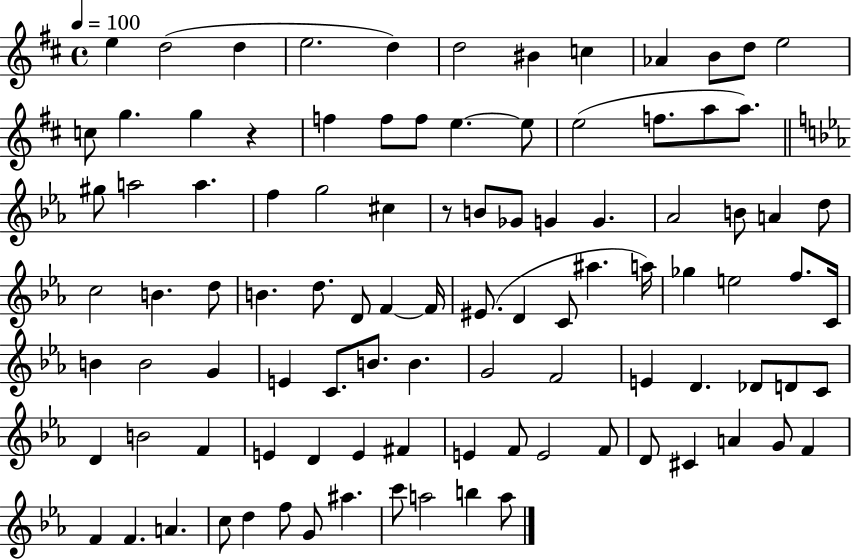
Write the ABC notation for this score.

X:1
T:
M:C
L:1/8
Q:1/4=100
K:D
e2 (d4 d2 | e6 d2) | d4 ^B2 =c2 | _A2 B d e4 |
=c g3 g2 z2 | =f2 =f =f e3- e | (e4 =f3/2 a a3/2) ||
K:Eb
^g =a4 =a3 | f2 g4 ^c2 | z =B _G =G2 =G3 | A4 =B =A2 d |
c4 =B3 d | =B3 d3/2 D F2- F/2 | (^E3/2 D2 C ^a3 =a/2) | _g2 =e4 f3/2 C/2 |
=B2 =B4 G2 | =E2 C3/2 =B3/2 =B3 | G4 F4 | =E2 D3 _D =D C |
D2 =B4 F2 | =E2 D2 =E2 ^F2 | =E2 F =E4 F | D ^C2 =A2 G F2 |
F2 F3 =A3 | c d2 f G ^a3 | c' =a4 =b2 =a |]